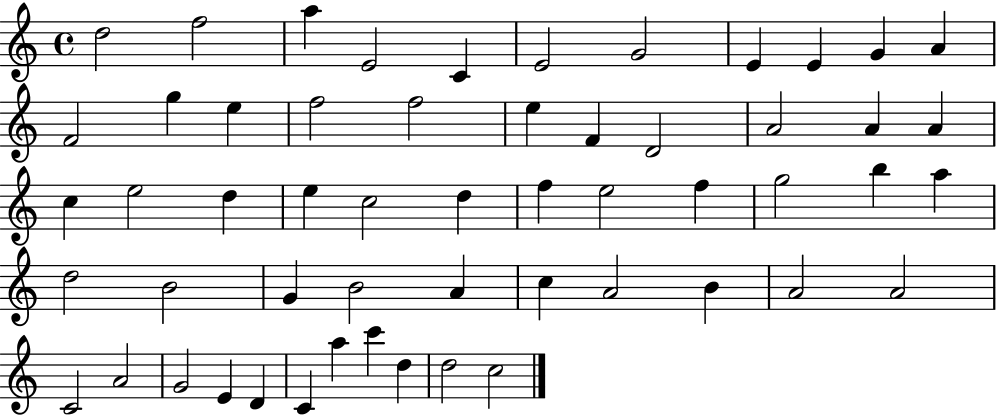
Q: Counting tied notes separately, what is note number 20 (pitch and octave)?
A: A4